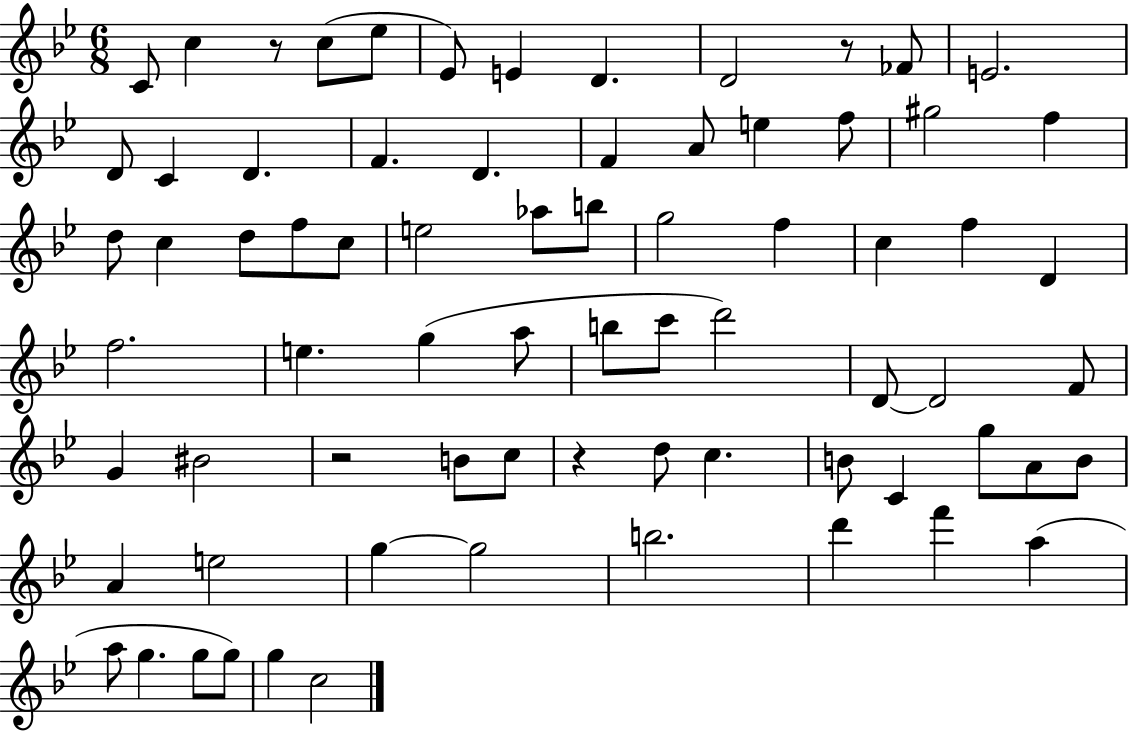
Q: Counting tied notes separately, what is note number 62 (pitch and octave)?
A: F6